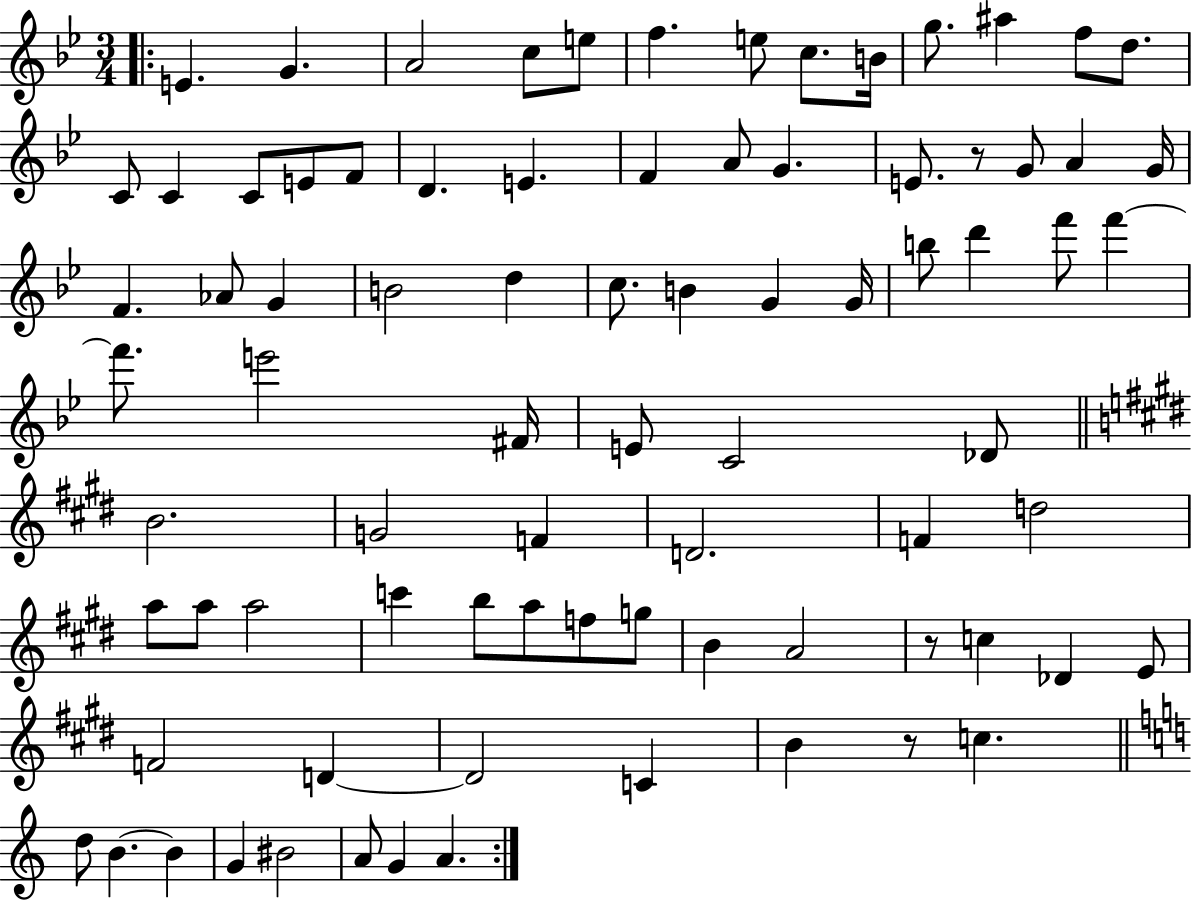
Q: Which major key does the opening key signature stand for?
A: Bb major